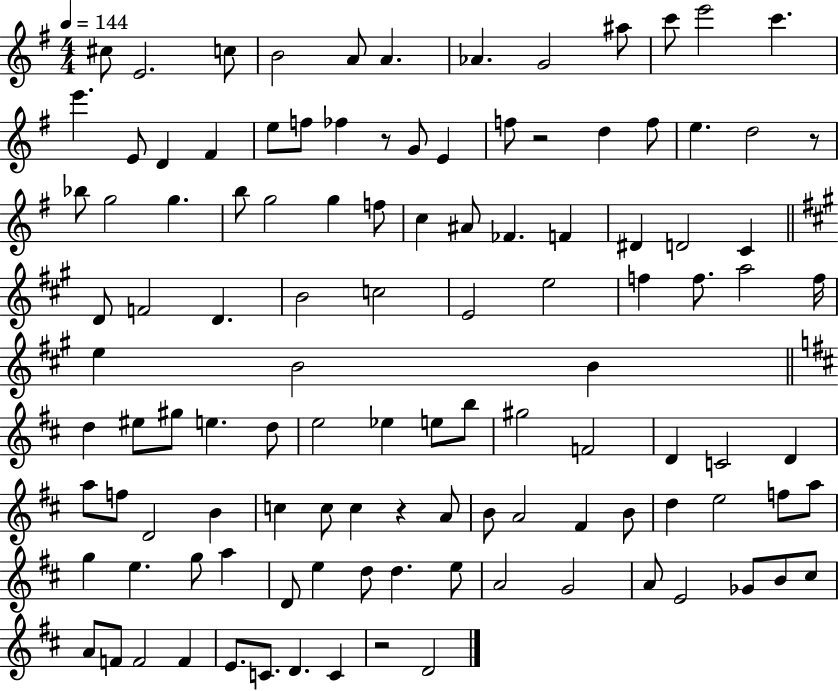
C#5/e E4/h. C5/e B4/h A4/e A4/q. Ab4/q. G4/h A#5/e C6/e E6/h C6/q. E6/q. E4/e D4/q F#4/q E5/e F5/e Fb5/q R/e G4/e E4/q F5/e R/h D5/q F5/e E5/q. D5/h R/e Bb5/e G5/h G5/q. B5/e G5/h G5/q F5/e C5/q A#4/e Fb4/q. F4/q D#4/q D4/h C4/q D4/e F4/h D4/q. B4/h C5/h E4/h E5/h F5/q F5/e. A5/h F5/s E5/q B4/h B4/q D5/q E#5/e G#5/e E5/q. D5/e E5/h Eb5/q E5/e B5/e G#5/h F4/h D4/q C4/h D4/q A5/e F5/e D4/h B4/q C5/q C5/e C5/q R/q A4/e B4/e A4/h F#4/q B4/e D5/q E5/h F5/e A5/e G5/q E5/q. G5/e A5/q D4/e E5/q D5/e D5/q. E5/e A4/h G4/h A4/e E4/h Gb4/e B4/e C#5/e A4/e F4/e F4/h F4/q E4/e. C4/e. D4/q. C4/q R/h D4/h